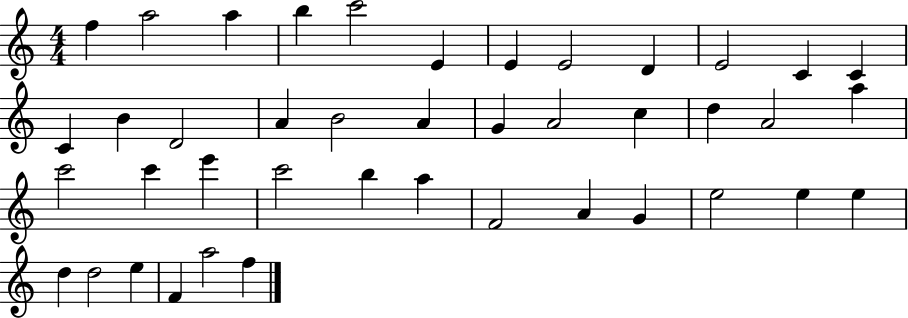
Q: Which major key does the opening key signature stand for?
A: C major